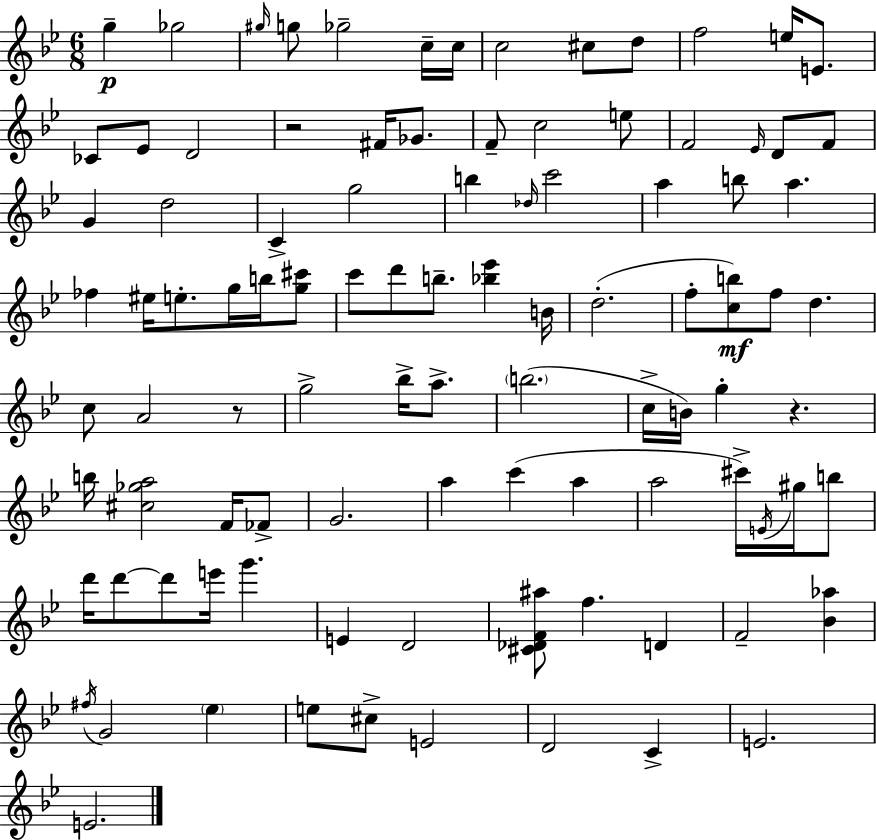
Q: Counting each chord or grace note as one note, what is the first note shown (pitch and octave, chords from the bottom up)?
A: G5